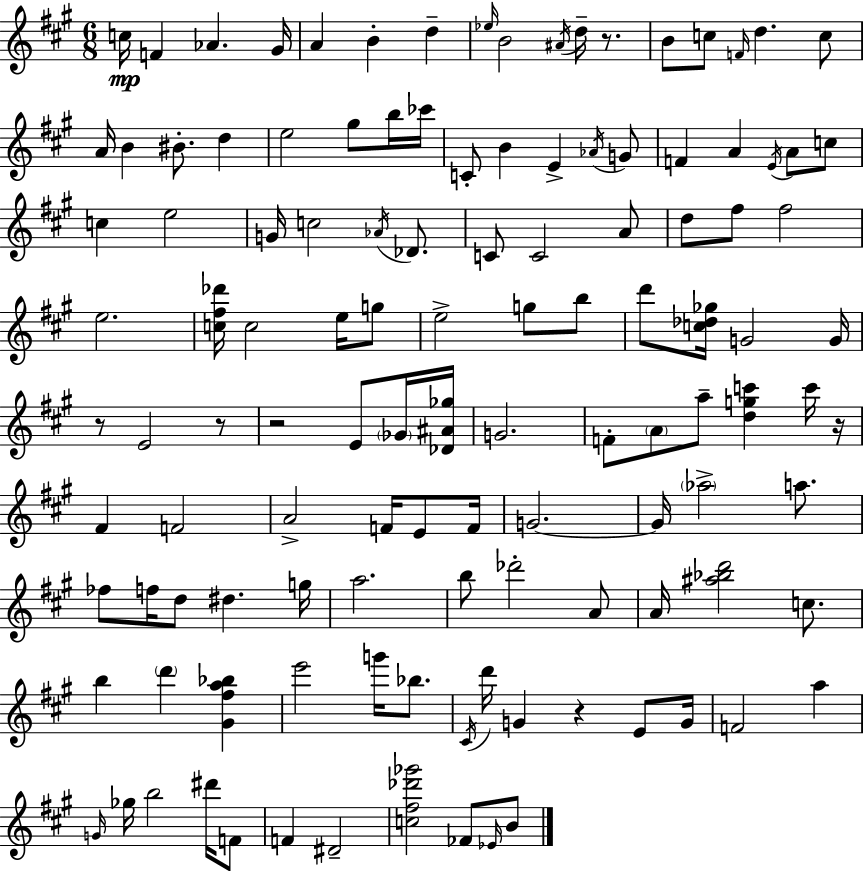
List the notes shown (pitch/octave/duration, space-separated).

C5/s F4/q Ab4/q. G#4/s A4/q B4/q D5/q {Eb5/s} B4/h {A#4/s} D5/s R/e. B4/e C5/e {F4/s} D5/q. C5/e A4/s B4/q B#4/e. D5/q E5/h G#5/e B5/s Cb6/s C4/e B4/q E4/q {Ab4/s} G4/e F4/q A4/q {E4/s} A4/e C5/e C5/q E5/h G4/s C5/h {Ab4/s} Db4/e. C4/e C4/h A4/e D5/e F#5/e F#5/h E5/h. [C5,F#5,Db6]/s C5/h E5/s G5/e E5/h G5/e B5/e D6/e [C5,Db5,Gb5]/s G4/h G4/s R/e E4/h R/e R/h E4/e Gb4/s [Db4,A#4,Gb5]/s G4/h. F4/e A4/e A5/e [D5,G5,C6]/q C6/s R/s F#4/q F4/h A4/h F4/s E4/e F4/s G4/h. G4/s Ab5/h A5/e. Fb5/e F5/s D5/e D#5/q. G5/s A5/h. B5/e Db6/h A4/e A4/s [A#5,Bb5,D6]/h C5/e. B5/q D6/q [G#4,F#5,A5,Bb5]/q E6/h G6/s Bb5/e. {C#4/s} D6/s G4/q R/q E4/e G4/s F4/h A5/q {G4/s} Gb5/s B5/h D#6/s F4/e F4/q D#4/h [C5,F#5,Db6,Gb6]/h Fb4/e {Eb4/s} B4/e